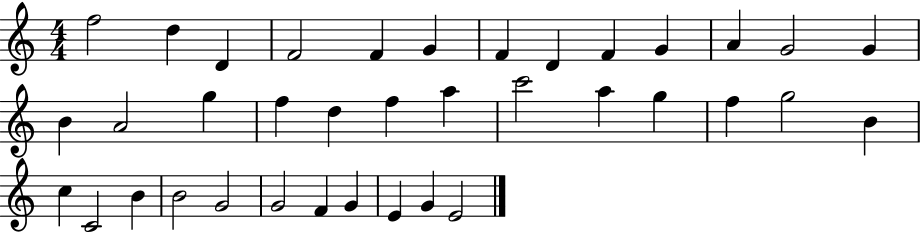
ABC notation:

X:1
T:
M:4/4
L:1/8
K:C
f4 d2 D2 | F4 F2 G2 | F2 D2 F2 G2 | A2 G4 G2 |
B2 A4 g2 | f2 d2 f2 a2 | c'4 a2 g2 | f2 g4 B2 |
c2 C4 B2 | B4 G4 | G4 F2 G2 | E2 G2 E4 |]